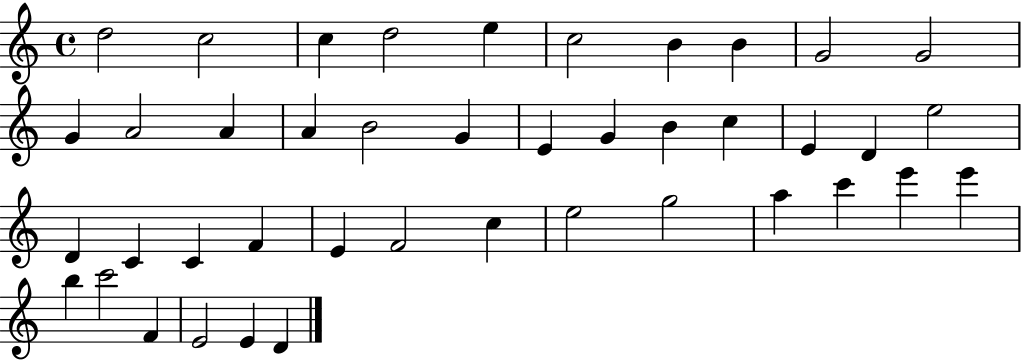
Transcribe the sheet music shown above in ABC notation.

X:1
T:
M:C
L:1/8
K:C
d4 c4 | c2 d4 e2 | c4 B2 B2 | G4 G4 |
G2 A4 A2 | A2 B4 G2 | E2 G2 B2 c2 | E2 D2 e4 |
D2 C2 C2 F2 | E2 F4 c2 | e4 g4 | a2 c'2 e'2 e'2 |
b2 c'4 F2 | E4 E2 D2 |]